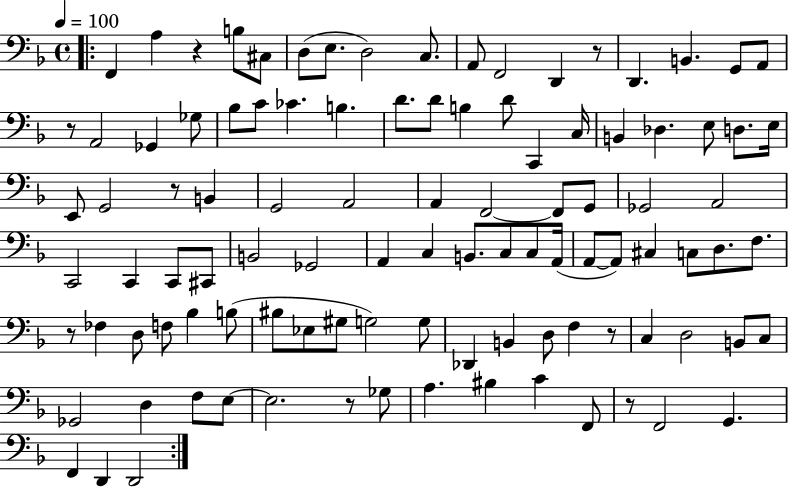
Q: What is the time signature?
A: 4/4